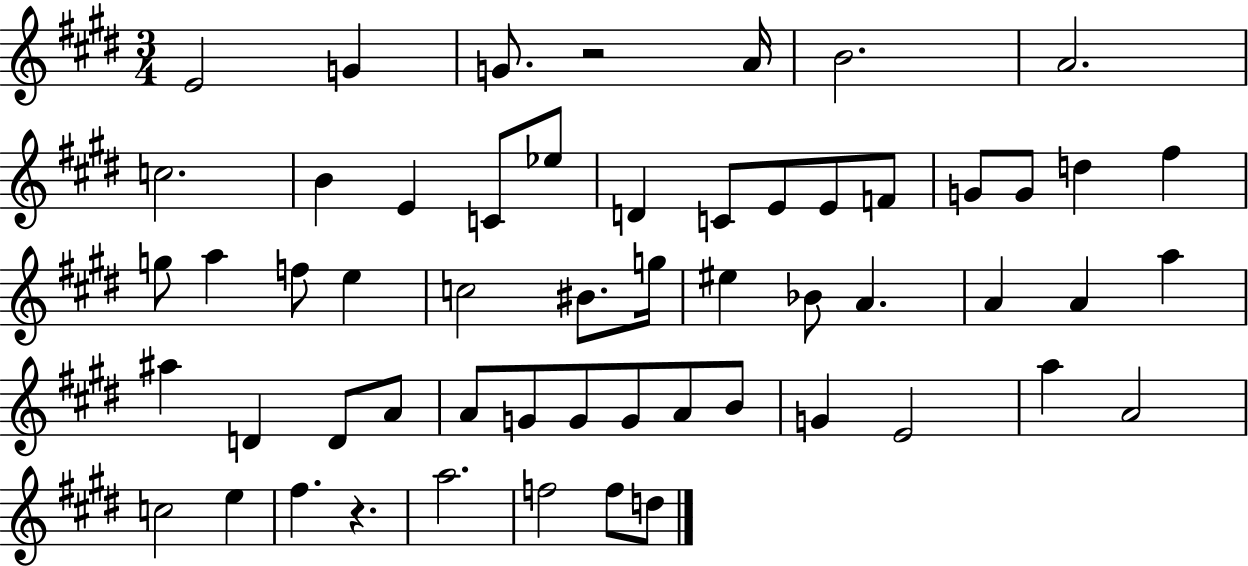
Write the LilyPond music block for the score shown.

{
  \clef treble
  \numericTimeSignature
  \time 3/4
  \key e \major
  e'2 g'4 | g'8. r2 a'16 | b'2. | a'2. | \break c''2. | b'4 e'4 c'8 ees''8 | d'4 c'8 e'8 e'8 f'8 | g'8 g'8 d''4 fis''4 | \break g''8 a''4 f''8 e''4 | c''2 bis'8. g''16 | eis''4 bes'8 a'4. | a'4 a'4 a''4 | \break ais''4 d'4 d'8 a'8 | a'8 g'8 g'8 g'8 a'8 b'8 | g'4 e'2 | a''4 a'2 | \break c''2 e''4 | fis''4. r4. | a''2. | f''2 f''8 d''8 | \break \bar "|."
}